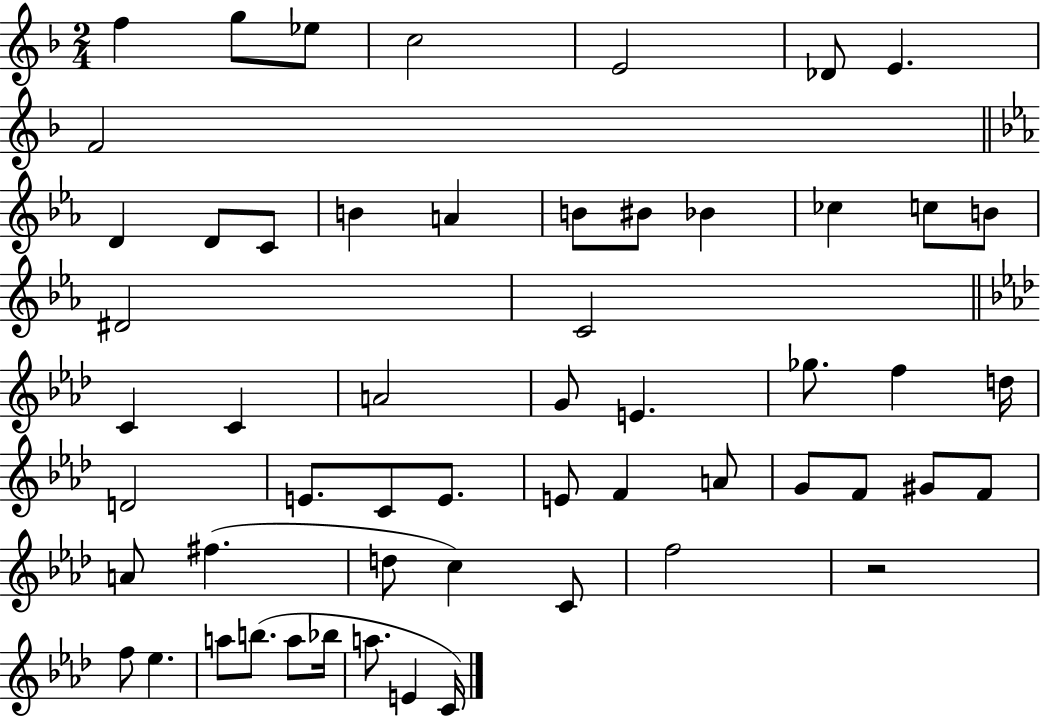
{
  \clef treble
  \numericTimeSignature
  \time 2/4
  \key f \major
  f''4 g''8 ees''8 | c''2 | e'2 | des'8 e'4. | \break f'2 | \bar "||" \break \key c \minor d'4 d'8 c'8 | b'4 a'4 | b'8 bis'8 bes'4 | ces''4 c''8 b'8 | \break dis'2 | c'2 | \bar "||" \break \key aes \major c'4 c'4 | a'2 | g'8 e'4. | ges''8. f''4 d''16 | \break d'2 | e'8. c'8 e'8. | e'8 f'4 a'8 | g'8 f'8 gis'8 f'8 | \break a'8 fis''4.( | d''8 c''4) c'8 | f''2 | r2 | \break f''8 ees''4. | a''8 b''8.( a''8 bes''16 | a''8. e'4 c'16) | \bar "|."
}